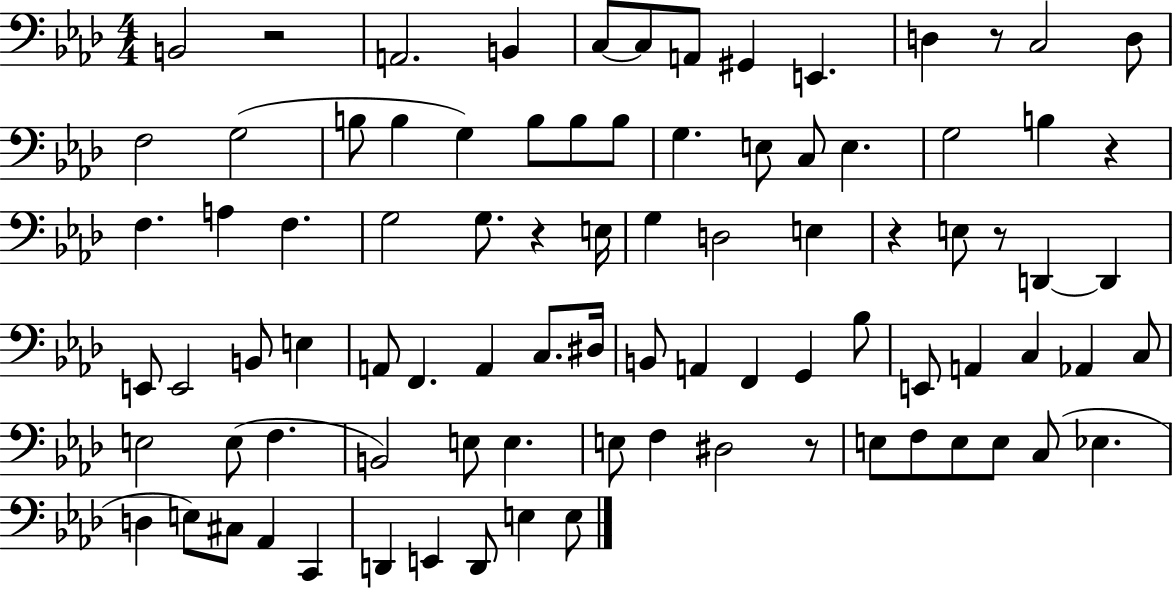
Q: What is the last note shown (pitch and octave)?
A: E3